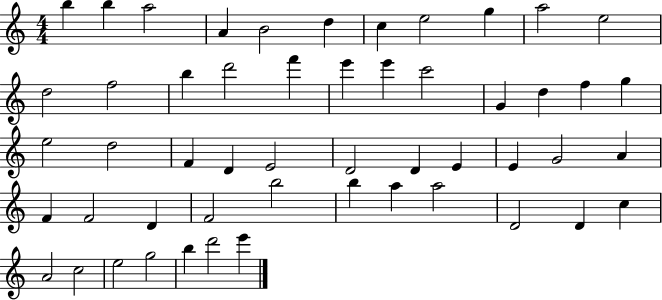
X:1
T:
M:4/4
L:1/8
K:C
b2 b2 a4 | A2 B4 d2 | c2 e4 g2 | a4 e4 |
d4 f4 | b2 d'4 f'2 | e'2 e'2 c'4 | G2 d2 f2 g2 |
e4 d4 | F2 D2 E4 | D4 D2 E2 | E2 G4 A2 |
F2 F4 D2 | F4 b4 | b2 a2 a4 | D4 D2 c2 |
A4 c4 | e4 g4 | b2 d'4 e'2 |]